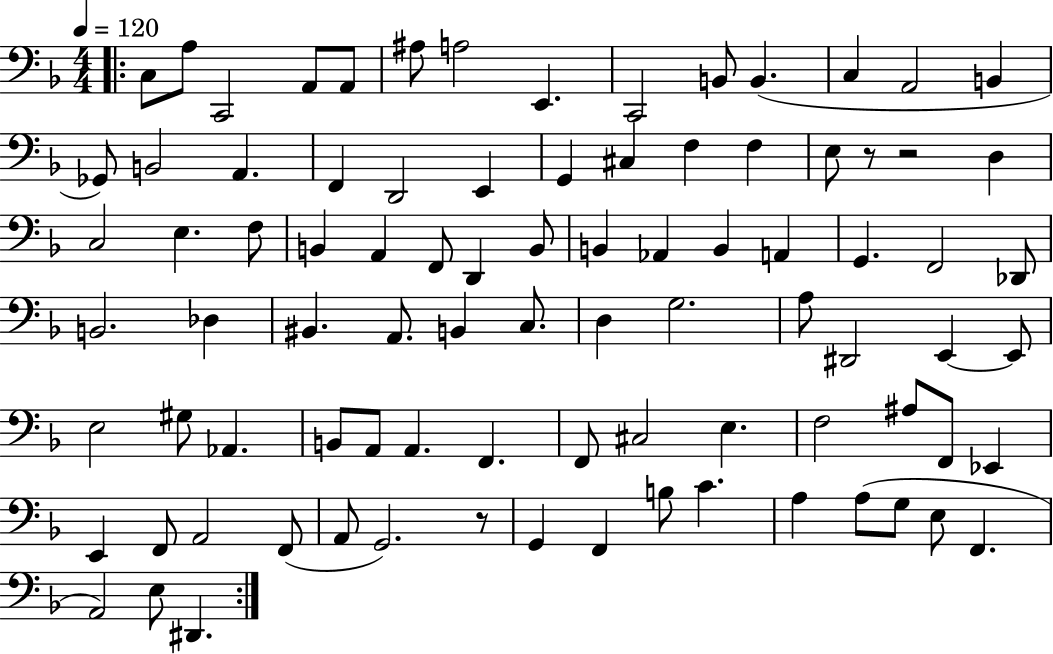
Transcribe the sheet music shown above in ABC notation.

X:1
T:
M:4/4
L:1/8
Q:1/4=120
K:F clef=bass
|: C, A, C,,4 A,, A,, | ^A, =A,4 E,,3 | C,,4 =B,, (=B,,3 | C,2 A,,4 =B,,2 |
_G,,) =B,,4 A,,3 | F,,2 D,,4 E,,2 | G,,2 ^C,2 F,2 F,2 | E, z z4 D,2 |
C,4 E,3 F, | =B,,2 A,,2 F,, D,,2 =B,, | =B,,2 _A,,2 =B,,2 =A,,2 | G,,3 F,,4 _D,, |
=B,,6 _D,2 | ^B,,3 A,,3/2 =B,,2 C,3/2 | D,2 G,6 | A, ^D,,4 E,,2- E,, |
E,4 ^G, _A,,3 | =B,, A,, A,,3 F,,3 | F,, ^C,4 E,3 | F,4 ^A, F,, _E,,2 |
E,,2 F,, A,,4 (F,, | A,, G,,6) z | G,,2 F,,2 =B, C3 | A,2 (A, G, E, F,,3 |
A,,4) E, ^D,,3 :|